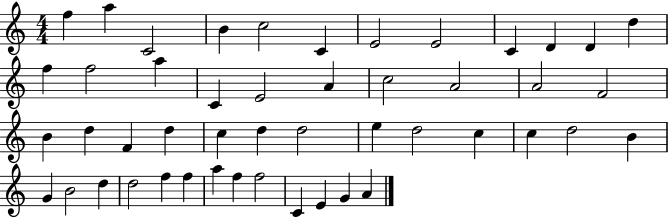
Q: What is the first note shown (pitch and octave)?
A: F5